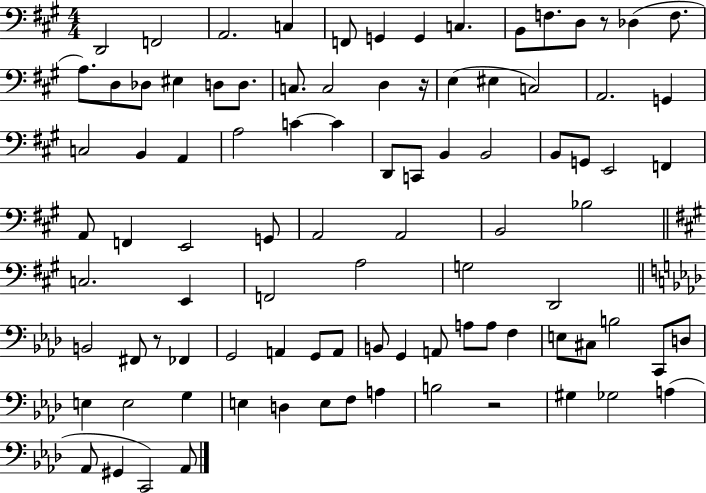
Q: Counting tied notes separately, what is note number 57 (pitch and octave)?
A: F#2